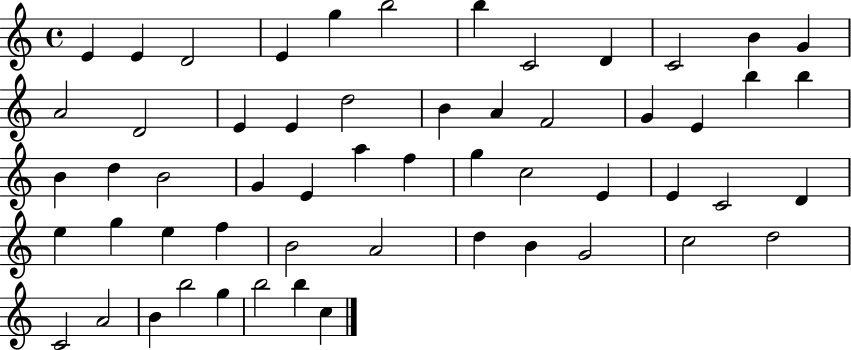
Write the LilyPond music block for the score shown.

{
  \clef treble
  \time 4/4
  \defaultTimeSignature
  \key c \major
  e'4 e'4 d'2 | e'4 g''4 b''2 | b''4 c'2 d'4 | c'2 b'4 g'4 | \break a'2 d'2 | e'4 e'4 d''2 | b'4 a'4 f'2 | g'4 e'4 b''4 b''4 | \break b'4 d''4 b'2 | g'4 e'4 a''4 f''4 | g''4 c''2 e'4 | e'4 c'2 d'4 | \break e''4 g''4 e''4 f''4 | b'2 a'2 | d''4 b'4 g'2 | c''2 d''2 | \break c'2 a'2 | b'4 b''2 g''4 | b''2 b''4 c''4 | \bar "|."
}